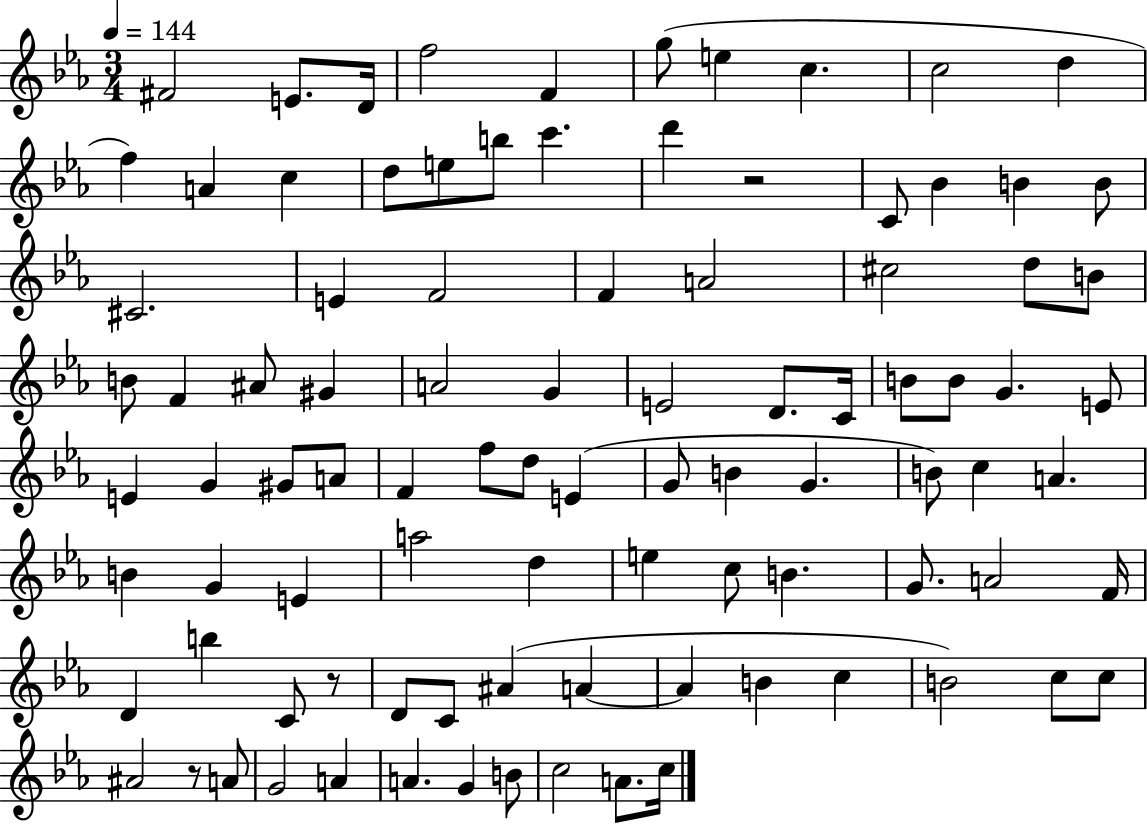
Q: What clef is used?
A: treble